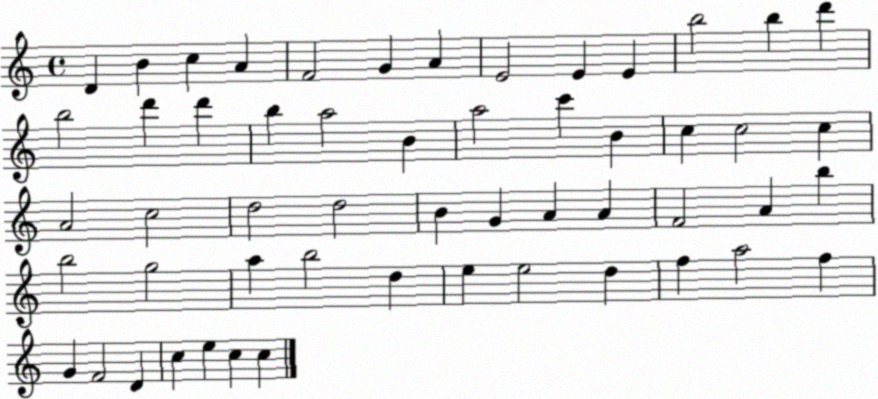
X:1
T:
M:C
L:1/8
K:C
D2 B2 c2 A2 | F4 G2 A2 | E4 E2 E2 | b4 b2 d'2 |
b4 d'2 d'2 | b2 a4 B2 | a4 c'2 B2 | c2 c4 c2 |
A4 c4 | d4 d4 | B2 G2 A2 A2 | F4 A2 b2 |
b4 g4 | a2 b4 d2 | e2 e4 d2 | f2 a4 f2 |
G2 F4 D2 | c2 e2 c2 c2 |]